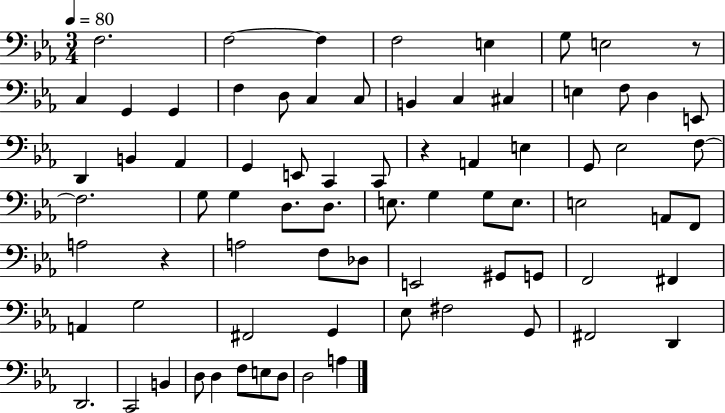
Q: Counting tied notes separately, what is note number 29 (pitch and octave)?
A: A2